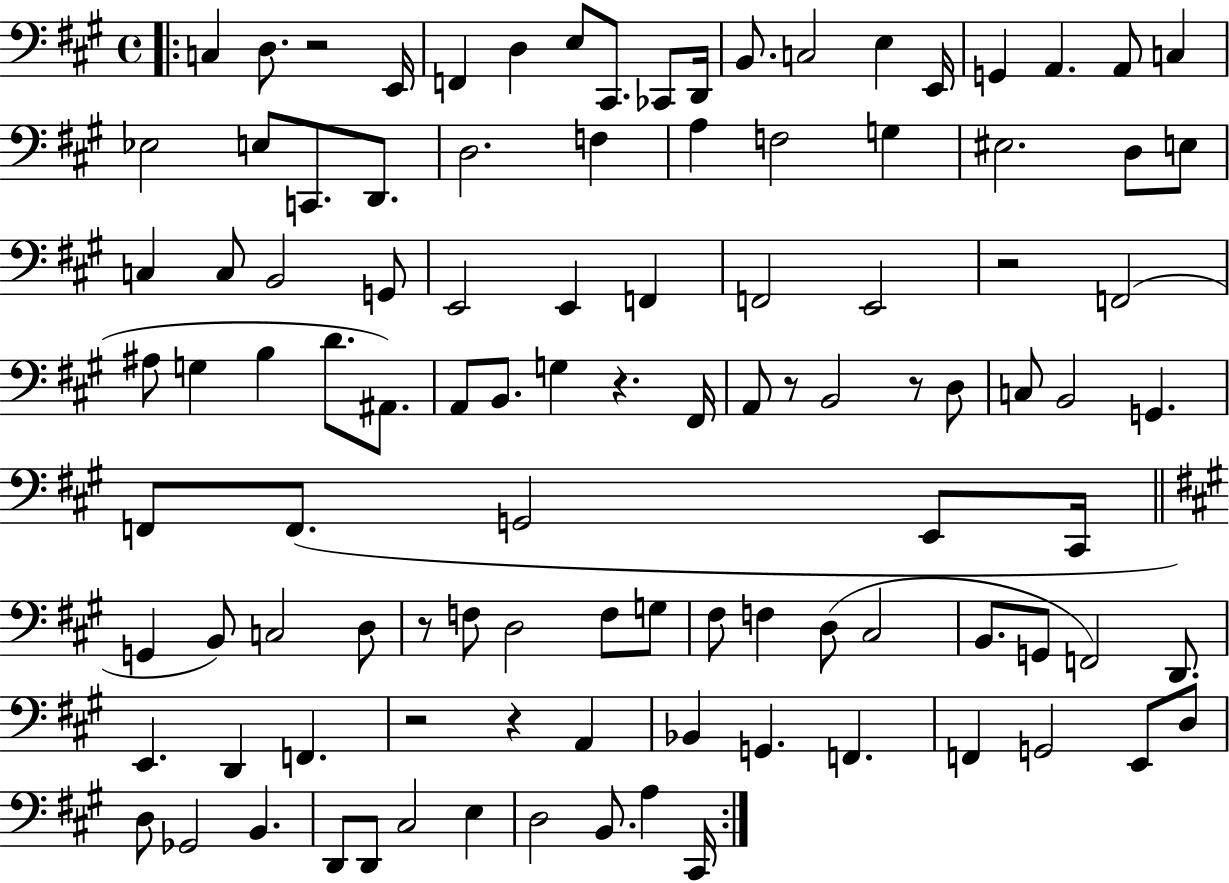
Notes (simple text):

C3/q D3/e. R/h E2/s F2/q D3/q E3/e C#2/e. Cb2/e D2/s B2/e. C3/h E3/q E2/s G2/q A2/q. A2/e C3/q Eb3/h E3/e C2/e. D2/e. D3/h. F3/q A3/q F3/h G3/q E#3/h. D3/e E3/e C3/q C3/e B2/h G2/e E2/h E2/q F2/q F2/h E2/h R/h F2/h A#3/e G3/q B3/q D4/e. A#2/e. A2/e B2/e. G3/q R/q. F#2/s A2/e R/e B2/h R/e D3/e C3/e B2/h G2/q. F2/e F2/e. G2/h E2/e C#2/s G2/q B2/e C3/h D3/e R/e F3/e D3/h F3/e G3/e F#3/e F3/q D3/e C#3/h B2/e. G2/e F2/h D2/e. E2/q. D2/q F2/q. R/h R/q A2/q Bb2/q G2/q. F2/q. F2/q G2/h E2/e D3/e D3/e Gb2/h B2/q. D2/e D2/e C#3/h E3/q D3/h B2/e. A3/q C#2/s